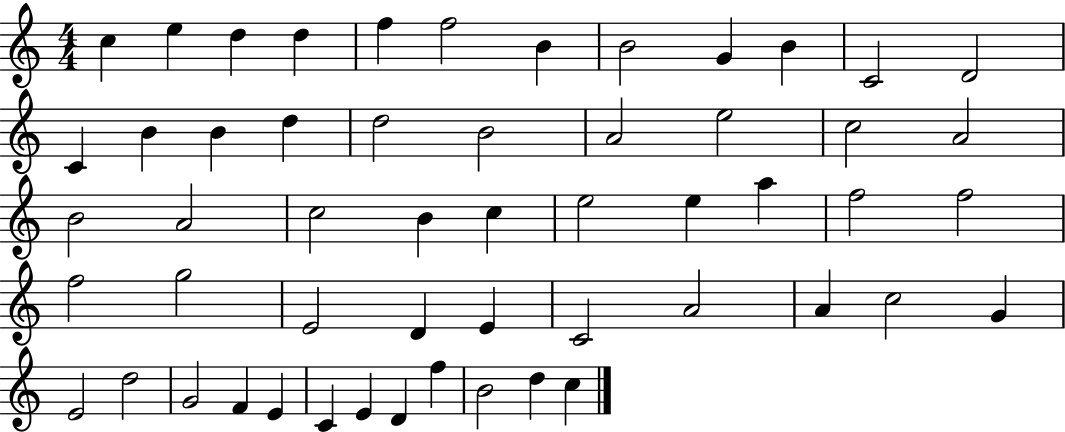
{
  \clef treble
  \numericTimeSignature
  \time 4/4
  \key c \major
  c''4 e''4 d''4 d''4 | f''4 f''2 b'4 | b'2 g'4 b'4 | c'2 d'2 | \break c'4 b'4 b'4 d''4 | d''2 b'2 | a'2 e''2 | c''2 a'2 | \break b'2 a'2 | c''2 b'4 c''4 | e''2 e''4 a''4 | f''2 f''2 | \break f''2 g''2 | e'2 d'4 e'4 | c'2 a'2 | a'4 c''2 g'4 | \break e'2 d''2 | g'2 f'4 e'4 | c'4 e'4 d'4 f''4 | b'2 d''4 c''4 | \break \bar "|."
}